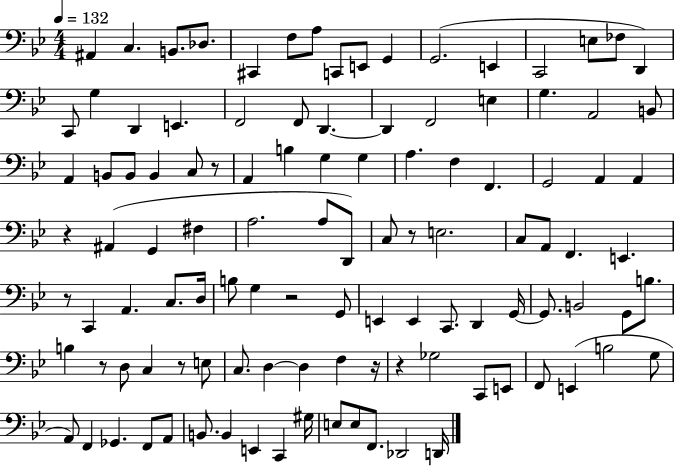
A#2/q C3/q. B2/e. Db3/e. C#2/q F3/e A3/e C2/e E2/e G2/q G2/h. E2/q C2/h E3/e Fb3/e D2/q C2/e G3/q D2/q E2/q. F2/h F2/e D2/q. D2/q F2/h E3/q G3/q. A2/h B2/e A2/q B2/e B2/e B2/q C3/e R/e A2/q B3/q G3/q G3/q A3/q. F3/q F2/q. G2/h A2/q A2/q R/q A#2/q G2/q F#3/q A3/h. A3/e D2/e C3/e R/e E3/h. C3/e A2/e F2/q. E2/q. R/e C2/q A2/q. C3/e. D3/s B3/e G3/q R/h G2/e E2/q E2/q C2/e. D2/q G2/s G2/e. B2/h G2/e B3/e. B3/q R/e D3/e C3/q R/e E3/e C3/e. D3/q D3/q F3/q R/s R/q Gb3/h C2/e E2/e F2/e E2/q B3/h G3/e A2/e F2/q Gb2/q. F2/e A2/e B2/e. B2/q E2/q C2/q G#3/s E3/e E3/e F2/e. Db2/h D2/s